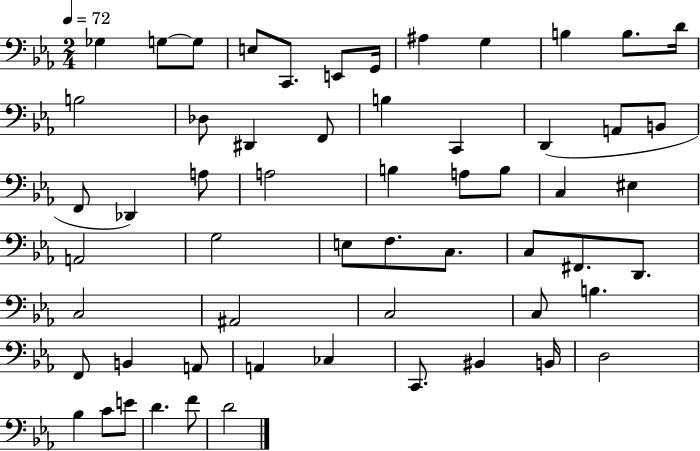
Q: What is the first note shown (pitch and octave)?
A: Gb3